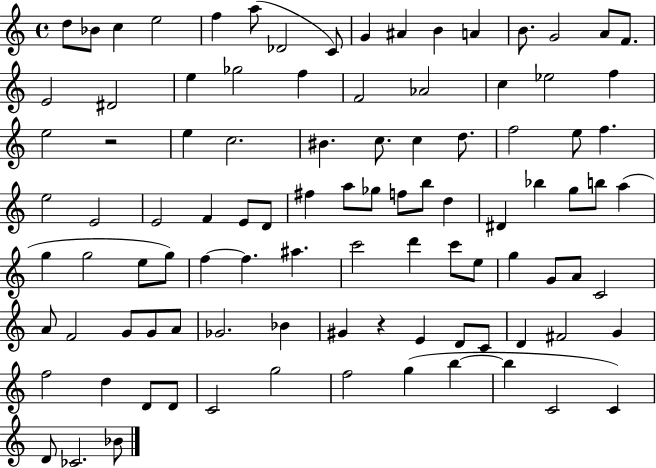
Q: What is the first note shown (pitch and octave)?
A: D5